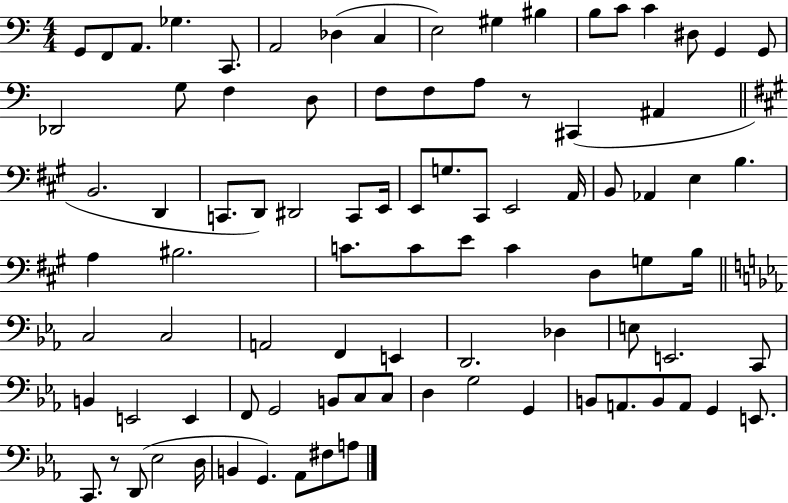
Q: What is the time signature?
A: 4/4